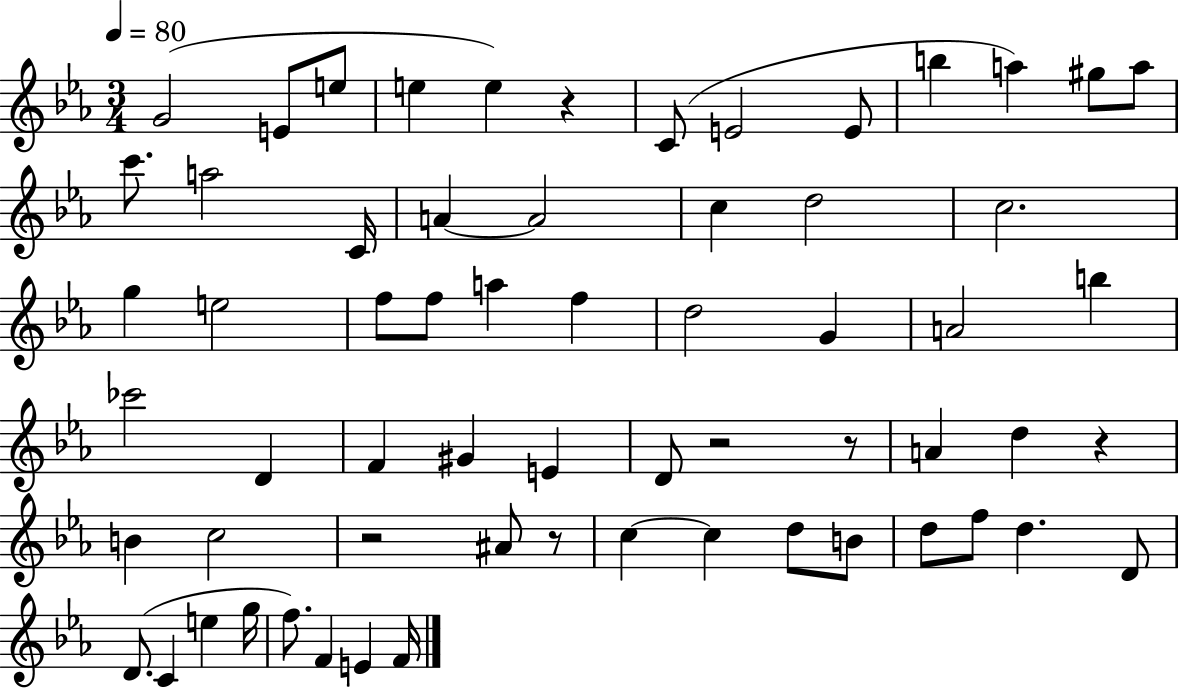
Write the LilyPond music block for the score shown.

{
  \clef treble
  \numericTimeSignature
  \time 3/4
  \key ees \major
  \tempo 4 = 80
  g'2( e'8 e''8 | e''4 e''4) r4 | c'8( e'2 e'8 | b''4 a''4) gis''8 a''8 | \break c'''8. a''2 c'16 | a'4~ a'2 | c''4 d''2 | c''2. | \break g''4 e''2 | f''8 f''8 a''4 f''4 | d''2 g'4 | a'2 b''4 | \break ces'''2 d'4 | f'4 gis'4 e'4 | d'8 r2 r8 | a'4 d''4 r4 | \break b'4 c''2 | r2 ais'8 r8 | c''4~ c''4 d''8 b'8 | d''8 f''8 d''4. d'8 | \break d'8.( c'4 e''4 g''16 | f''8.) f'4 e'4 f'16 | \bar "|."
}